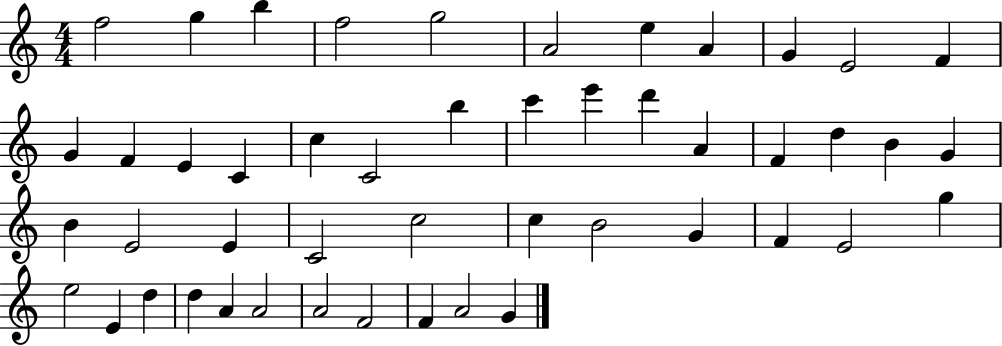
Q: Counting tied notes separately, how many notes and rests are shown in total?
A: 48